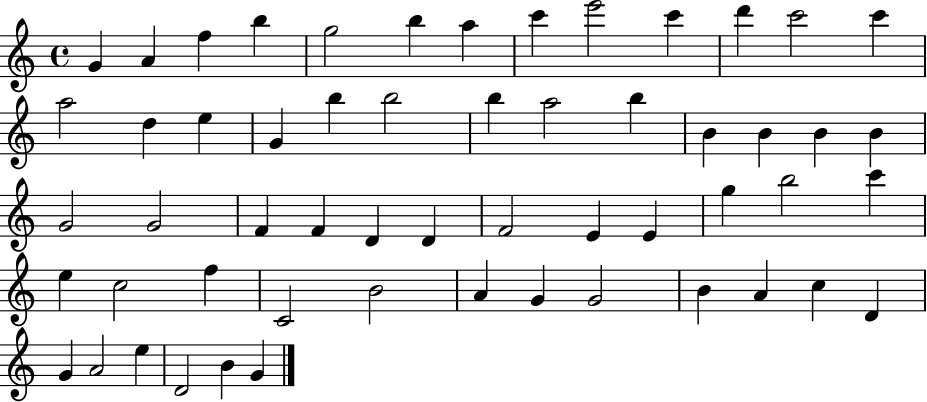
X:1
T:
M:C
L:1/8
K:C
G2 A2 f2 b2 | g4 b2 a2 | c'2 e'4 c'2 | d'2 c'4 c'2 |
a4 d2 e2 | G2 b2 b4 | b2 a4 b2 | B2 B2 B2 B2 |
G4 G4 | F2 F2 D2 D2 | F4 E2 E2 | g2 b4 c'2 |
e2 c4 f2 | C4 B4 | A2 G2 G4 | B2 A2 c2 D2 |
G2 A4 e2 | D4 B2 G2 |]